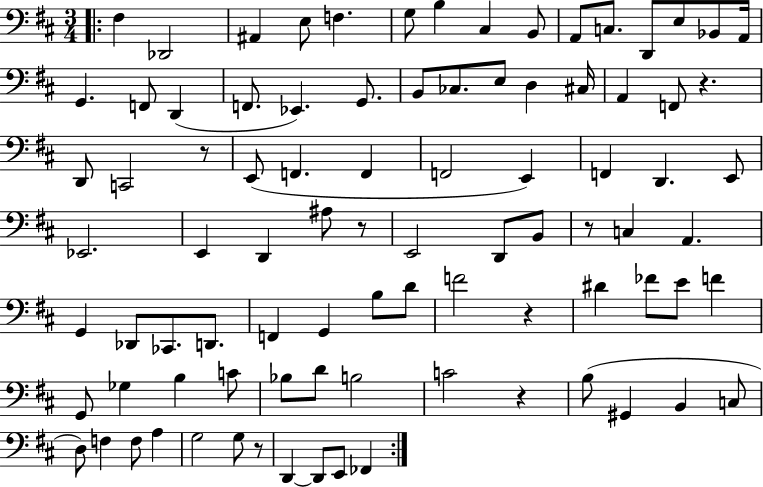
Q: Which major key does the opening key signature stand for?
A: D major